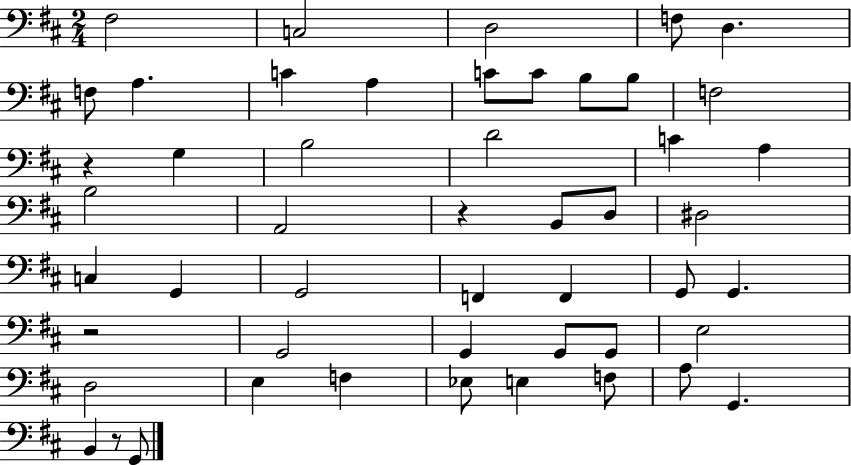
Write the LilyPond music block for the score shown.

{
  \clef bass
  \numericTimeSignature
  \time 2/4
  \key d \major
  fis2 | c2 | d2 | f8 d4. | \break f8 a4. | c'4 a4 | c'8 c'8 b8 b8 | f2 | \break r4 g4 | b2 | d'2 | c'4 a4 | \break b2 | a,2 | r4 b,8 d8 | dis2 | \break c4 g,4 | g,2 | f,4 f,4 | g,8 g,4. | \break r2 | g,2 | g,4 g,8 g,8 | e2 | \break d2 | e4 f4 | ees8 e4 f8 | a8 g,4. | \break b,4 r8 g,8 | \bar "|."
}